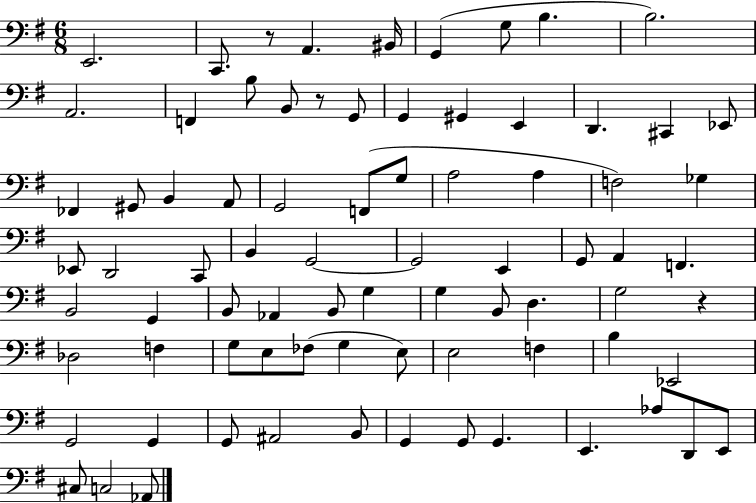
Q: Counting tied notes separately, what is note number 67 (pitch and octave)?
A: G2